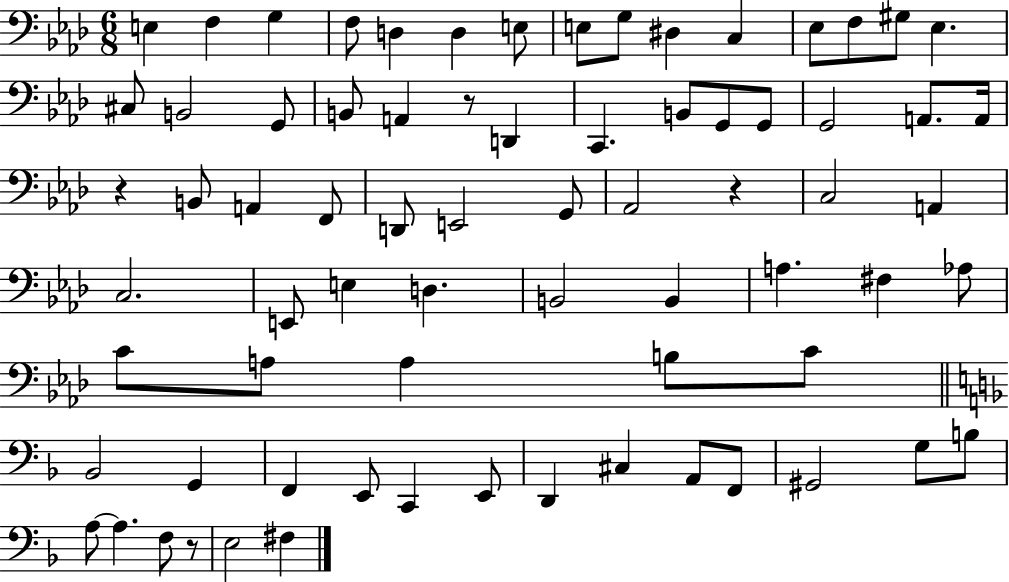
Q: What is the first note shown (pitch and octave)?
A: E3